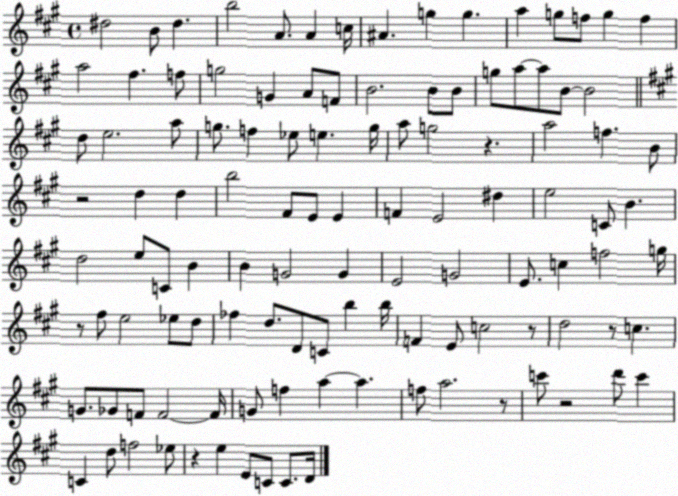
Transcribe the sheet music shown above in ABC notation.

X:1
T:
M:C
L:1/8
K:A
^d4 B ^d3 | b4 A3/2 A2 =c/2 | ^A3 =g2 =g3 | a2 =g =f =g2 =f2 |
a4 f3 =f | =g4 =G2 A =F | B6 B B | =g a- a B- B4 ||
K:A
d e6 a | =g3/2 =f2 _e =e3 =g/2 | a =g4 z3 | a4 =f3 B |
z4 d2 d2 | b4 F E E2 | =F2 E4 ^d2 | e4 =C B3 |
d4 e =C B2 | B2 =G4 =G2 | E4 =G4 | E3/2 =c2 =f4 =g/2 |
z f e4 _e d | _f2 d3/2 D =C b2 b/2 | =F2 E =c4 z | d4 z =c3 |
=G3/2 _G =F =F4- =F/2 | =G =f2 a2- a3 | =f a6 z | =c' z4 d' =c'2 |
=C2 d =f4 _e | z2 e2 E =C =C3/2 D/2 |]